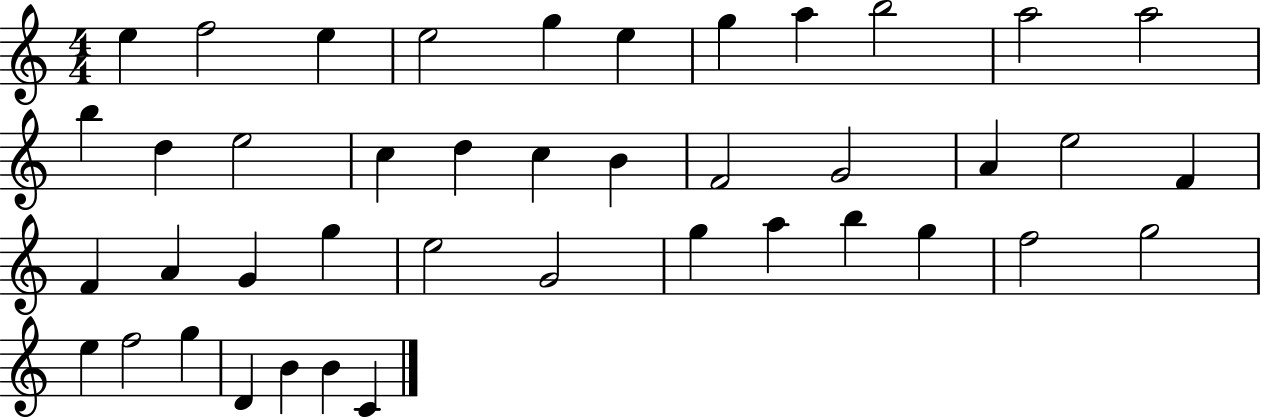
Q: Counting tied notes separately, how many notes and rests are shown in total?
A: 42